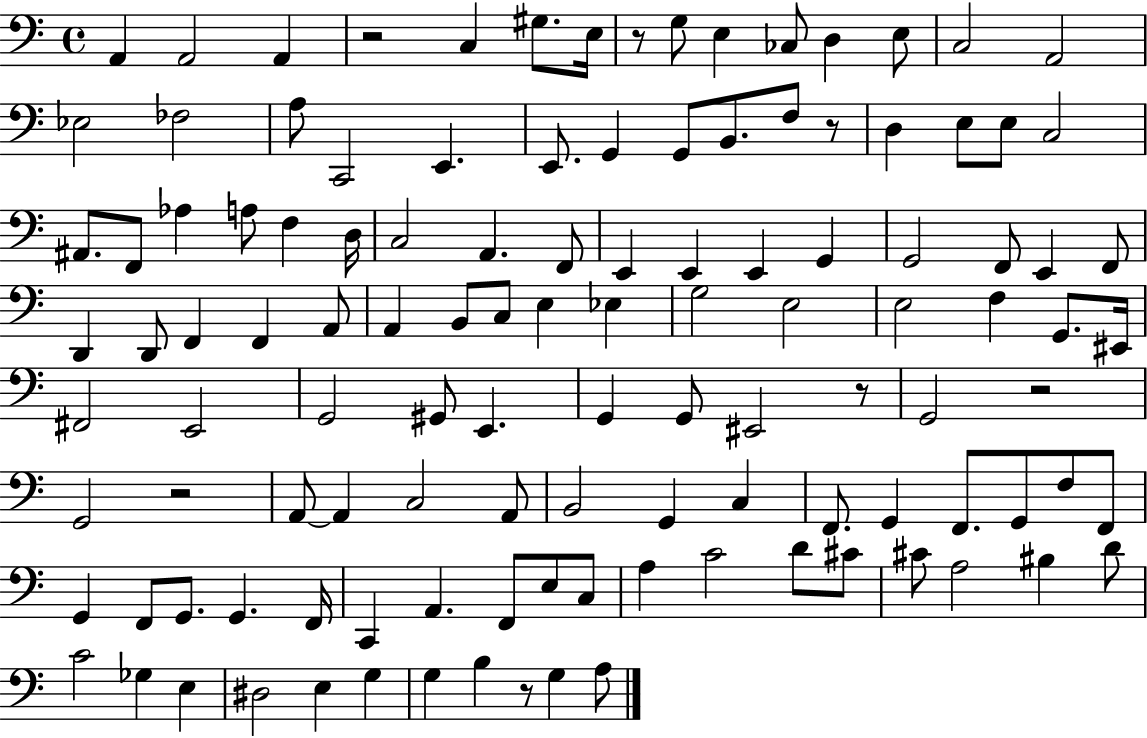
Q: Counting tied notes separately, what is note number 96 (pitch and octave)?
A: D4